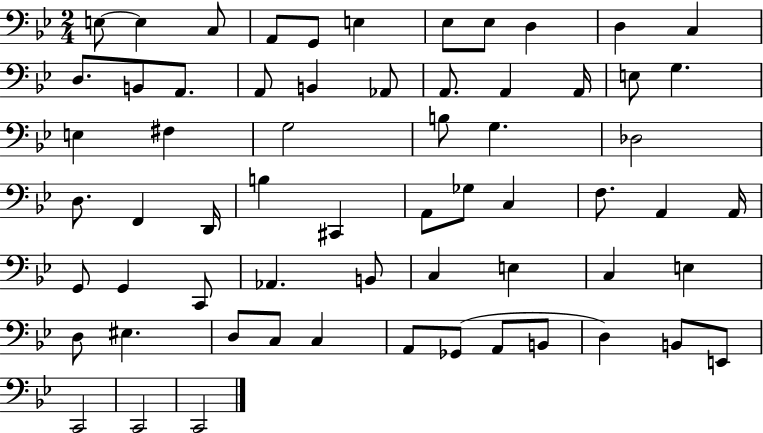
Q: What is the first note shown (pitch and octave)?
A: E3